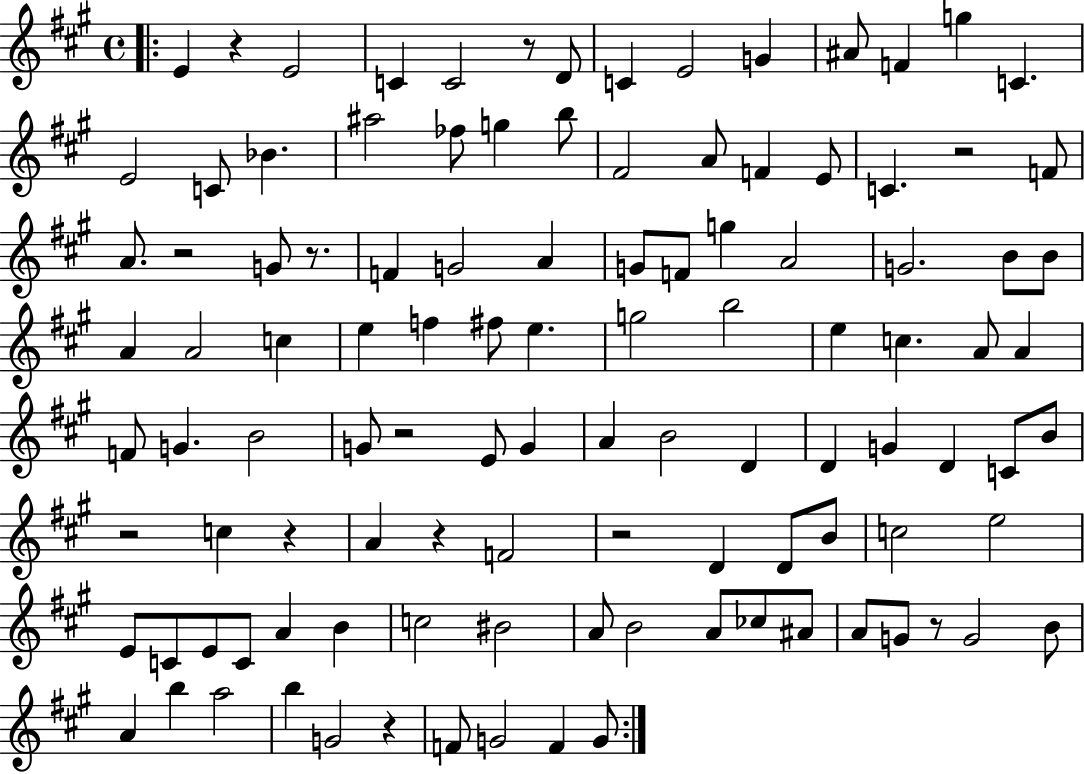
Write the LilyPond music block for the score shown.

{
  \clef treble
  \time 4/4
  \defaultTimeSignature
  \key a \major
  \repeat volta 2 { \bar ".|:" e'4 r4 e'2 | c'4 c'2 r8 d'8 | c'4 e'2 g'4 | ais'8 f'4 g''4 c'4. | \break e'2 c'8 bes'4. | ais''2 fes''8 g''4 b''8 | fis'2 a'8 f'4 e'8 | c'4. r2 f'8 | \break a'8. r2 g'8 r8. | f'4 g'2 a'4 | g'8 f'8 g''4 a'2 | g'2. b'8 b'8 | \break a'4 a'2 c''4 | e''4 f''4 fis''8 e''4. | g''2 b''2 | e''4 c''4. a'8 a'4 | \break f'8 g'4. b'2 | g'8 r2 e'8 g'4 | a'4 b'2 d'4 | d'4 g'4 d'4 c'8 b'8 | \break r2 c''4 r4 | a'4 r4 f'2 | r2 d'4 d'8 b'8 | c''2 e''2 | \break e'8 c'8 e'8 c'8 a'4 b'4 | c''2 bis'2 | a'8 b'2 a'8 ces''8 ais'8 | a'8 g'8 r8 g'2 b'8 | \break a'4 b''4 a''2 | b''4 g'2 r4 | f'8 g'2 f'4 g'8 | }
}